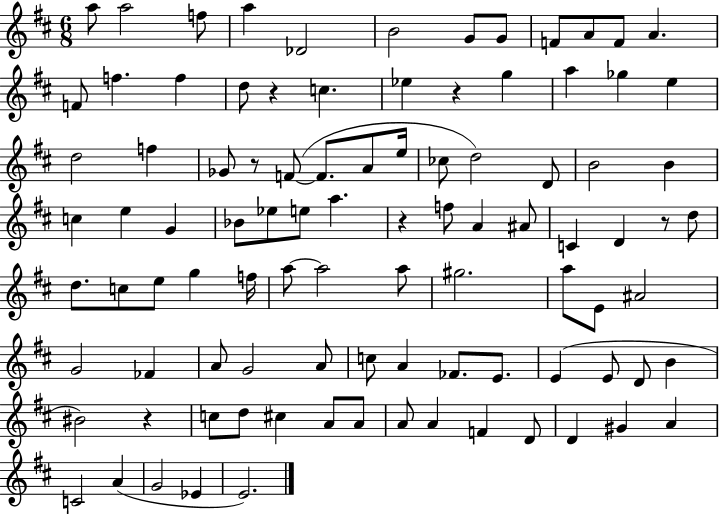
{
  \clef treble
  \numericTimeSignature
  \time 6/8
  \key d \major
  a''8 a''2 f''8 | a''4 des'2 | b'2 g'8 g'8 | f'8 a'8 f'8 a'4. | \break f'8 f''4. f''4 | d''8 r4 c''4. | ees''4 r4 g''4 | a''4 ges''4 e''4 | \break d''2 f''4 | ges'8 r8 f'8~( f'8. a'8 e''16 | ces''8 d''2) d'8 | b'2 b'4 | \break c''4 e''4 g'4 | bes'8 ees''8 e''8 a''4. | r4 f''8 a'4 ais'8 | c'4 d'4 r8 d''8 | \break d''8. c''8 e''8 g''4 f''16 | a''8~ a''2 a''8 | gis''2. | a''8 e'8 ais'2 | \break g'2 fes'4 | a'8 g'2 a'8 | c''8 a'4 fes'8. e'8. | e'4( e'8 d'8 b'4 | \break bis'2) r4 | c''8 d''8 cis''4 a'8 a'8 | a'8 a'4 f'4 d'8 | d'4 gis'4 a'4 | \break c'2 a'4( | g'2 ees'4 | e'2.) | \bar "|."
}